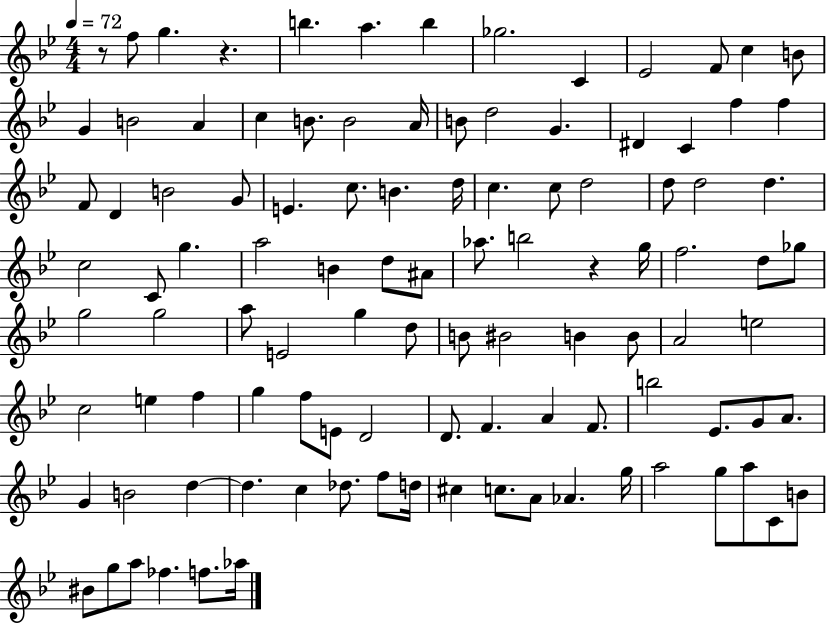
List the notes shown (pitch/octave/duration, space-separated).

R/e F5/e G5/q. R/q. B5/q. A5/q. B5/q Gb5/h. C4/q Eb4/h F4/e C5/q B4/e G4/q B4/h A4/q C5/q B4/e. B4/h A4/s B4/e D5/h G4/q. D#4/q C4/q F5/q F5/q F4/e D4/q B4/h G4/e E4/q. C5/e. B4/q. D5/s C5/q. C5/e D5/h D5/e D5/h D5/q. C5/h C4/e G5/q. A5/h B4/q D5/e A#4/e Ab5/e. B5/h R/q G5/s F5/h. D5/e Gb5/e G5/h G5/h A5/e E4/h G5/q D5/e B4/e B#4/h B4/q B4/e A4/h E5/h C5/h E5/q F5/q G5/q F5/e E4/e D4/h D4/e. F4/q. A4/q F4/e. B5/h Eb4/e. G4/e A4/e. G4/q B4/h D5/q D5/q. C5/q Db5/e. F5/e D5/s C#5/q C5/e. A4/e Ab4/q. G5/s A5/h G5/e A5/e C4/e B4/e B#4/e G5/e A5/e Fb5/q. F5/e. Ab5/s